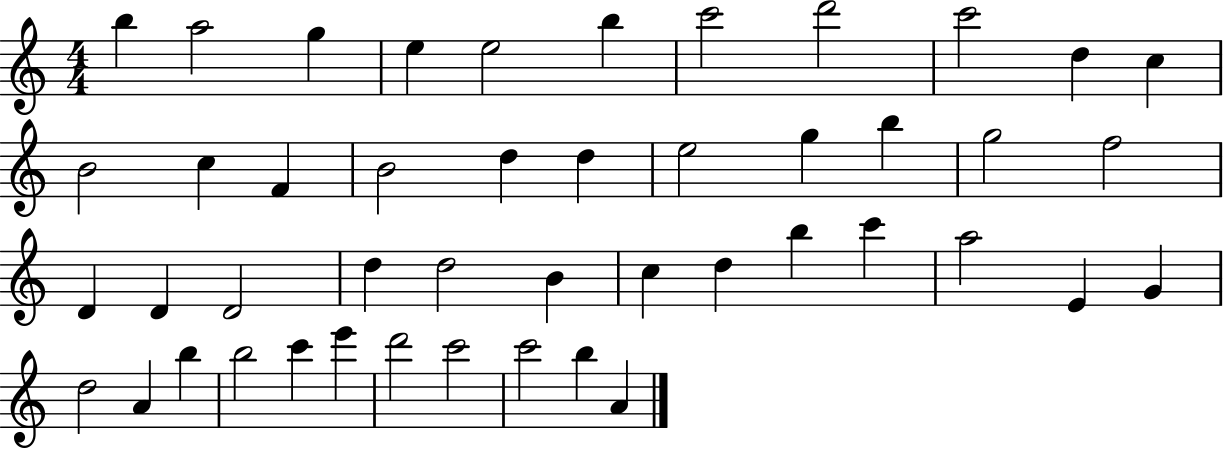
{
  \clef treble
  \numericTimeSignature
  \time 4/4
  \key c \major
  b''4 a''2 g''4 | e''4 e''2 b''4 | c'''2 d'''2 | c'''2 d''4 c''4 | \break b'2 c''4 f'4 | b'2 d''4 d''4 | e''2 g''4 b''4 | g''2 f''2 | \break d'4 d'4 d'2 | d''4 d''2 b'4 | c''4 d''4 b''4 c'''4 | a''2 e'4 g'4 | \break d''2 a'4 b''4 | b''2 c'''4 e'''4 | d'''2 c'''2 | c'''2 b''4 a'4 | \break \bar "|."
}